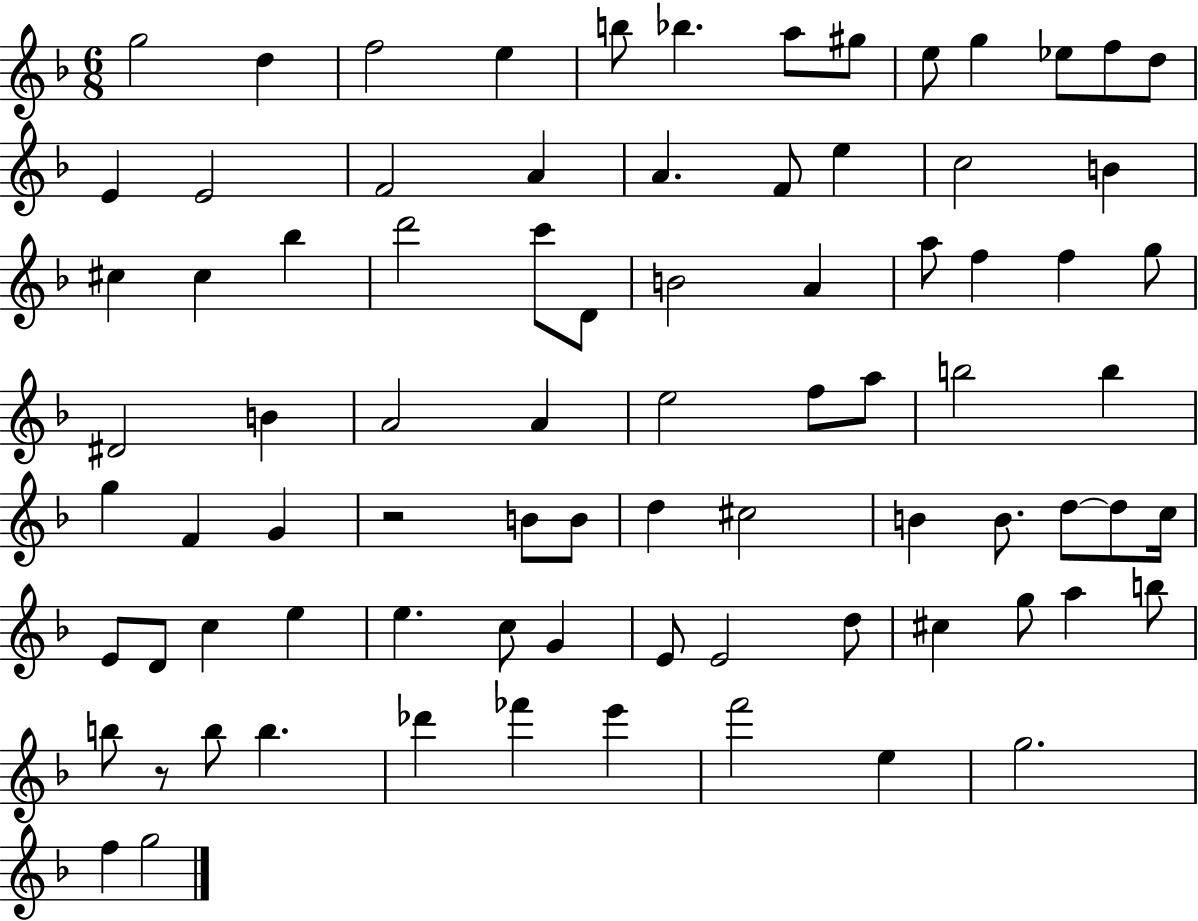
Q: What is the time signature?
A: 6/8